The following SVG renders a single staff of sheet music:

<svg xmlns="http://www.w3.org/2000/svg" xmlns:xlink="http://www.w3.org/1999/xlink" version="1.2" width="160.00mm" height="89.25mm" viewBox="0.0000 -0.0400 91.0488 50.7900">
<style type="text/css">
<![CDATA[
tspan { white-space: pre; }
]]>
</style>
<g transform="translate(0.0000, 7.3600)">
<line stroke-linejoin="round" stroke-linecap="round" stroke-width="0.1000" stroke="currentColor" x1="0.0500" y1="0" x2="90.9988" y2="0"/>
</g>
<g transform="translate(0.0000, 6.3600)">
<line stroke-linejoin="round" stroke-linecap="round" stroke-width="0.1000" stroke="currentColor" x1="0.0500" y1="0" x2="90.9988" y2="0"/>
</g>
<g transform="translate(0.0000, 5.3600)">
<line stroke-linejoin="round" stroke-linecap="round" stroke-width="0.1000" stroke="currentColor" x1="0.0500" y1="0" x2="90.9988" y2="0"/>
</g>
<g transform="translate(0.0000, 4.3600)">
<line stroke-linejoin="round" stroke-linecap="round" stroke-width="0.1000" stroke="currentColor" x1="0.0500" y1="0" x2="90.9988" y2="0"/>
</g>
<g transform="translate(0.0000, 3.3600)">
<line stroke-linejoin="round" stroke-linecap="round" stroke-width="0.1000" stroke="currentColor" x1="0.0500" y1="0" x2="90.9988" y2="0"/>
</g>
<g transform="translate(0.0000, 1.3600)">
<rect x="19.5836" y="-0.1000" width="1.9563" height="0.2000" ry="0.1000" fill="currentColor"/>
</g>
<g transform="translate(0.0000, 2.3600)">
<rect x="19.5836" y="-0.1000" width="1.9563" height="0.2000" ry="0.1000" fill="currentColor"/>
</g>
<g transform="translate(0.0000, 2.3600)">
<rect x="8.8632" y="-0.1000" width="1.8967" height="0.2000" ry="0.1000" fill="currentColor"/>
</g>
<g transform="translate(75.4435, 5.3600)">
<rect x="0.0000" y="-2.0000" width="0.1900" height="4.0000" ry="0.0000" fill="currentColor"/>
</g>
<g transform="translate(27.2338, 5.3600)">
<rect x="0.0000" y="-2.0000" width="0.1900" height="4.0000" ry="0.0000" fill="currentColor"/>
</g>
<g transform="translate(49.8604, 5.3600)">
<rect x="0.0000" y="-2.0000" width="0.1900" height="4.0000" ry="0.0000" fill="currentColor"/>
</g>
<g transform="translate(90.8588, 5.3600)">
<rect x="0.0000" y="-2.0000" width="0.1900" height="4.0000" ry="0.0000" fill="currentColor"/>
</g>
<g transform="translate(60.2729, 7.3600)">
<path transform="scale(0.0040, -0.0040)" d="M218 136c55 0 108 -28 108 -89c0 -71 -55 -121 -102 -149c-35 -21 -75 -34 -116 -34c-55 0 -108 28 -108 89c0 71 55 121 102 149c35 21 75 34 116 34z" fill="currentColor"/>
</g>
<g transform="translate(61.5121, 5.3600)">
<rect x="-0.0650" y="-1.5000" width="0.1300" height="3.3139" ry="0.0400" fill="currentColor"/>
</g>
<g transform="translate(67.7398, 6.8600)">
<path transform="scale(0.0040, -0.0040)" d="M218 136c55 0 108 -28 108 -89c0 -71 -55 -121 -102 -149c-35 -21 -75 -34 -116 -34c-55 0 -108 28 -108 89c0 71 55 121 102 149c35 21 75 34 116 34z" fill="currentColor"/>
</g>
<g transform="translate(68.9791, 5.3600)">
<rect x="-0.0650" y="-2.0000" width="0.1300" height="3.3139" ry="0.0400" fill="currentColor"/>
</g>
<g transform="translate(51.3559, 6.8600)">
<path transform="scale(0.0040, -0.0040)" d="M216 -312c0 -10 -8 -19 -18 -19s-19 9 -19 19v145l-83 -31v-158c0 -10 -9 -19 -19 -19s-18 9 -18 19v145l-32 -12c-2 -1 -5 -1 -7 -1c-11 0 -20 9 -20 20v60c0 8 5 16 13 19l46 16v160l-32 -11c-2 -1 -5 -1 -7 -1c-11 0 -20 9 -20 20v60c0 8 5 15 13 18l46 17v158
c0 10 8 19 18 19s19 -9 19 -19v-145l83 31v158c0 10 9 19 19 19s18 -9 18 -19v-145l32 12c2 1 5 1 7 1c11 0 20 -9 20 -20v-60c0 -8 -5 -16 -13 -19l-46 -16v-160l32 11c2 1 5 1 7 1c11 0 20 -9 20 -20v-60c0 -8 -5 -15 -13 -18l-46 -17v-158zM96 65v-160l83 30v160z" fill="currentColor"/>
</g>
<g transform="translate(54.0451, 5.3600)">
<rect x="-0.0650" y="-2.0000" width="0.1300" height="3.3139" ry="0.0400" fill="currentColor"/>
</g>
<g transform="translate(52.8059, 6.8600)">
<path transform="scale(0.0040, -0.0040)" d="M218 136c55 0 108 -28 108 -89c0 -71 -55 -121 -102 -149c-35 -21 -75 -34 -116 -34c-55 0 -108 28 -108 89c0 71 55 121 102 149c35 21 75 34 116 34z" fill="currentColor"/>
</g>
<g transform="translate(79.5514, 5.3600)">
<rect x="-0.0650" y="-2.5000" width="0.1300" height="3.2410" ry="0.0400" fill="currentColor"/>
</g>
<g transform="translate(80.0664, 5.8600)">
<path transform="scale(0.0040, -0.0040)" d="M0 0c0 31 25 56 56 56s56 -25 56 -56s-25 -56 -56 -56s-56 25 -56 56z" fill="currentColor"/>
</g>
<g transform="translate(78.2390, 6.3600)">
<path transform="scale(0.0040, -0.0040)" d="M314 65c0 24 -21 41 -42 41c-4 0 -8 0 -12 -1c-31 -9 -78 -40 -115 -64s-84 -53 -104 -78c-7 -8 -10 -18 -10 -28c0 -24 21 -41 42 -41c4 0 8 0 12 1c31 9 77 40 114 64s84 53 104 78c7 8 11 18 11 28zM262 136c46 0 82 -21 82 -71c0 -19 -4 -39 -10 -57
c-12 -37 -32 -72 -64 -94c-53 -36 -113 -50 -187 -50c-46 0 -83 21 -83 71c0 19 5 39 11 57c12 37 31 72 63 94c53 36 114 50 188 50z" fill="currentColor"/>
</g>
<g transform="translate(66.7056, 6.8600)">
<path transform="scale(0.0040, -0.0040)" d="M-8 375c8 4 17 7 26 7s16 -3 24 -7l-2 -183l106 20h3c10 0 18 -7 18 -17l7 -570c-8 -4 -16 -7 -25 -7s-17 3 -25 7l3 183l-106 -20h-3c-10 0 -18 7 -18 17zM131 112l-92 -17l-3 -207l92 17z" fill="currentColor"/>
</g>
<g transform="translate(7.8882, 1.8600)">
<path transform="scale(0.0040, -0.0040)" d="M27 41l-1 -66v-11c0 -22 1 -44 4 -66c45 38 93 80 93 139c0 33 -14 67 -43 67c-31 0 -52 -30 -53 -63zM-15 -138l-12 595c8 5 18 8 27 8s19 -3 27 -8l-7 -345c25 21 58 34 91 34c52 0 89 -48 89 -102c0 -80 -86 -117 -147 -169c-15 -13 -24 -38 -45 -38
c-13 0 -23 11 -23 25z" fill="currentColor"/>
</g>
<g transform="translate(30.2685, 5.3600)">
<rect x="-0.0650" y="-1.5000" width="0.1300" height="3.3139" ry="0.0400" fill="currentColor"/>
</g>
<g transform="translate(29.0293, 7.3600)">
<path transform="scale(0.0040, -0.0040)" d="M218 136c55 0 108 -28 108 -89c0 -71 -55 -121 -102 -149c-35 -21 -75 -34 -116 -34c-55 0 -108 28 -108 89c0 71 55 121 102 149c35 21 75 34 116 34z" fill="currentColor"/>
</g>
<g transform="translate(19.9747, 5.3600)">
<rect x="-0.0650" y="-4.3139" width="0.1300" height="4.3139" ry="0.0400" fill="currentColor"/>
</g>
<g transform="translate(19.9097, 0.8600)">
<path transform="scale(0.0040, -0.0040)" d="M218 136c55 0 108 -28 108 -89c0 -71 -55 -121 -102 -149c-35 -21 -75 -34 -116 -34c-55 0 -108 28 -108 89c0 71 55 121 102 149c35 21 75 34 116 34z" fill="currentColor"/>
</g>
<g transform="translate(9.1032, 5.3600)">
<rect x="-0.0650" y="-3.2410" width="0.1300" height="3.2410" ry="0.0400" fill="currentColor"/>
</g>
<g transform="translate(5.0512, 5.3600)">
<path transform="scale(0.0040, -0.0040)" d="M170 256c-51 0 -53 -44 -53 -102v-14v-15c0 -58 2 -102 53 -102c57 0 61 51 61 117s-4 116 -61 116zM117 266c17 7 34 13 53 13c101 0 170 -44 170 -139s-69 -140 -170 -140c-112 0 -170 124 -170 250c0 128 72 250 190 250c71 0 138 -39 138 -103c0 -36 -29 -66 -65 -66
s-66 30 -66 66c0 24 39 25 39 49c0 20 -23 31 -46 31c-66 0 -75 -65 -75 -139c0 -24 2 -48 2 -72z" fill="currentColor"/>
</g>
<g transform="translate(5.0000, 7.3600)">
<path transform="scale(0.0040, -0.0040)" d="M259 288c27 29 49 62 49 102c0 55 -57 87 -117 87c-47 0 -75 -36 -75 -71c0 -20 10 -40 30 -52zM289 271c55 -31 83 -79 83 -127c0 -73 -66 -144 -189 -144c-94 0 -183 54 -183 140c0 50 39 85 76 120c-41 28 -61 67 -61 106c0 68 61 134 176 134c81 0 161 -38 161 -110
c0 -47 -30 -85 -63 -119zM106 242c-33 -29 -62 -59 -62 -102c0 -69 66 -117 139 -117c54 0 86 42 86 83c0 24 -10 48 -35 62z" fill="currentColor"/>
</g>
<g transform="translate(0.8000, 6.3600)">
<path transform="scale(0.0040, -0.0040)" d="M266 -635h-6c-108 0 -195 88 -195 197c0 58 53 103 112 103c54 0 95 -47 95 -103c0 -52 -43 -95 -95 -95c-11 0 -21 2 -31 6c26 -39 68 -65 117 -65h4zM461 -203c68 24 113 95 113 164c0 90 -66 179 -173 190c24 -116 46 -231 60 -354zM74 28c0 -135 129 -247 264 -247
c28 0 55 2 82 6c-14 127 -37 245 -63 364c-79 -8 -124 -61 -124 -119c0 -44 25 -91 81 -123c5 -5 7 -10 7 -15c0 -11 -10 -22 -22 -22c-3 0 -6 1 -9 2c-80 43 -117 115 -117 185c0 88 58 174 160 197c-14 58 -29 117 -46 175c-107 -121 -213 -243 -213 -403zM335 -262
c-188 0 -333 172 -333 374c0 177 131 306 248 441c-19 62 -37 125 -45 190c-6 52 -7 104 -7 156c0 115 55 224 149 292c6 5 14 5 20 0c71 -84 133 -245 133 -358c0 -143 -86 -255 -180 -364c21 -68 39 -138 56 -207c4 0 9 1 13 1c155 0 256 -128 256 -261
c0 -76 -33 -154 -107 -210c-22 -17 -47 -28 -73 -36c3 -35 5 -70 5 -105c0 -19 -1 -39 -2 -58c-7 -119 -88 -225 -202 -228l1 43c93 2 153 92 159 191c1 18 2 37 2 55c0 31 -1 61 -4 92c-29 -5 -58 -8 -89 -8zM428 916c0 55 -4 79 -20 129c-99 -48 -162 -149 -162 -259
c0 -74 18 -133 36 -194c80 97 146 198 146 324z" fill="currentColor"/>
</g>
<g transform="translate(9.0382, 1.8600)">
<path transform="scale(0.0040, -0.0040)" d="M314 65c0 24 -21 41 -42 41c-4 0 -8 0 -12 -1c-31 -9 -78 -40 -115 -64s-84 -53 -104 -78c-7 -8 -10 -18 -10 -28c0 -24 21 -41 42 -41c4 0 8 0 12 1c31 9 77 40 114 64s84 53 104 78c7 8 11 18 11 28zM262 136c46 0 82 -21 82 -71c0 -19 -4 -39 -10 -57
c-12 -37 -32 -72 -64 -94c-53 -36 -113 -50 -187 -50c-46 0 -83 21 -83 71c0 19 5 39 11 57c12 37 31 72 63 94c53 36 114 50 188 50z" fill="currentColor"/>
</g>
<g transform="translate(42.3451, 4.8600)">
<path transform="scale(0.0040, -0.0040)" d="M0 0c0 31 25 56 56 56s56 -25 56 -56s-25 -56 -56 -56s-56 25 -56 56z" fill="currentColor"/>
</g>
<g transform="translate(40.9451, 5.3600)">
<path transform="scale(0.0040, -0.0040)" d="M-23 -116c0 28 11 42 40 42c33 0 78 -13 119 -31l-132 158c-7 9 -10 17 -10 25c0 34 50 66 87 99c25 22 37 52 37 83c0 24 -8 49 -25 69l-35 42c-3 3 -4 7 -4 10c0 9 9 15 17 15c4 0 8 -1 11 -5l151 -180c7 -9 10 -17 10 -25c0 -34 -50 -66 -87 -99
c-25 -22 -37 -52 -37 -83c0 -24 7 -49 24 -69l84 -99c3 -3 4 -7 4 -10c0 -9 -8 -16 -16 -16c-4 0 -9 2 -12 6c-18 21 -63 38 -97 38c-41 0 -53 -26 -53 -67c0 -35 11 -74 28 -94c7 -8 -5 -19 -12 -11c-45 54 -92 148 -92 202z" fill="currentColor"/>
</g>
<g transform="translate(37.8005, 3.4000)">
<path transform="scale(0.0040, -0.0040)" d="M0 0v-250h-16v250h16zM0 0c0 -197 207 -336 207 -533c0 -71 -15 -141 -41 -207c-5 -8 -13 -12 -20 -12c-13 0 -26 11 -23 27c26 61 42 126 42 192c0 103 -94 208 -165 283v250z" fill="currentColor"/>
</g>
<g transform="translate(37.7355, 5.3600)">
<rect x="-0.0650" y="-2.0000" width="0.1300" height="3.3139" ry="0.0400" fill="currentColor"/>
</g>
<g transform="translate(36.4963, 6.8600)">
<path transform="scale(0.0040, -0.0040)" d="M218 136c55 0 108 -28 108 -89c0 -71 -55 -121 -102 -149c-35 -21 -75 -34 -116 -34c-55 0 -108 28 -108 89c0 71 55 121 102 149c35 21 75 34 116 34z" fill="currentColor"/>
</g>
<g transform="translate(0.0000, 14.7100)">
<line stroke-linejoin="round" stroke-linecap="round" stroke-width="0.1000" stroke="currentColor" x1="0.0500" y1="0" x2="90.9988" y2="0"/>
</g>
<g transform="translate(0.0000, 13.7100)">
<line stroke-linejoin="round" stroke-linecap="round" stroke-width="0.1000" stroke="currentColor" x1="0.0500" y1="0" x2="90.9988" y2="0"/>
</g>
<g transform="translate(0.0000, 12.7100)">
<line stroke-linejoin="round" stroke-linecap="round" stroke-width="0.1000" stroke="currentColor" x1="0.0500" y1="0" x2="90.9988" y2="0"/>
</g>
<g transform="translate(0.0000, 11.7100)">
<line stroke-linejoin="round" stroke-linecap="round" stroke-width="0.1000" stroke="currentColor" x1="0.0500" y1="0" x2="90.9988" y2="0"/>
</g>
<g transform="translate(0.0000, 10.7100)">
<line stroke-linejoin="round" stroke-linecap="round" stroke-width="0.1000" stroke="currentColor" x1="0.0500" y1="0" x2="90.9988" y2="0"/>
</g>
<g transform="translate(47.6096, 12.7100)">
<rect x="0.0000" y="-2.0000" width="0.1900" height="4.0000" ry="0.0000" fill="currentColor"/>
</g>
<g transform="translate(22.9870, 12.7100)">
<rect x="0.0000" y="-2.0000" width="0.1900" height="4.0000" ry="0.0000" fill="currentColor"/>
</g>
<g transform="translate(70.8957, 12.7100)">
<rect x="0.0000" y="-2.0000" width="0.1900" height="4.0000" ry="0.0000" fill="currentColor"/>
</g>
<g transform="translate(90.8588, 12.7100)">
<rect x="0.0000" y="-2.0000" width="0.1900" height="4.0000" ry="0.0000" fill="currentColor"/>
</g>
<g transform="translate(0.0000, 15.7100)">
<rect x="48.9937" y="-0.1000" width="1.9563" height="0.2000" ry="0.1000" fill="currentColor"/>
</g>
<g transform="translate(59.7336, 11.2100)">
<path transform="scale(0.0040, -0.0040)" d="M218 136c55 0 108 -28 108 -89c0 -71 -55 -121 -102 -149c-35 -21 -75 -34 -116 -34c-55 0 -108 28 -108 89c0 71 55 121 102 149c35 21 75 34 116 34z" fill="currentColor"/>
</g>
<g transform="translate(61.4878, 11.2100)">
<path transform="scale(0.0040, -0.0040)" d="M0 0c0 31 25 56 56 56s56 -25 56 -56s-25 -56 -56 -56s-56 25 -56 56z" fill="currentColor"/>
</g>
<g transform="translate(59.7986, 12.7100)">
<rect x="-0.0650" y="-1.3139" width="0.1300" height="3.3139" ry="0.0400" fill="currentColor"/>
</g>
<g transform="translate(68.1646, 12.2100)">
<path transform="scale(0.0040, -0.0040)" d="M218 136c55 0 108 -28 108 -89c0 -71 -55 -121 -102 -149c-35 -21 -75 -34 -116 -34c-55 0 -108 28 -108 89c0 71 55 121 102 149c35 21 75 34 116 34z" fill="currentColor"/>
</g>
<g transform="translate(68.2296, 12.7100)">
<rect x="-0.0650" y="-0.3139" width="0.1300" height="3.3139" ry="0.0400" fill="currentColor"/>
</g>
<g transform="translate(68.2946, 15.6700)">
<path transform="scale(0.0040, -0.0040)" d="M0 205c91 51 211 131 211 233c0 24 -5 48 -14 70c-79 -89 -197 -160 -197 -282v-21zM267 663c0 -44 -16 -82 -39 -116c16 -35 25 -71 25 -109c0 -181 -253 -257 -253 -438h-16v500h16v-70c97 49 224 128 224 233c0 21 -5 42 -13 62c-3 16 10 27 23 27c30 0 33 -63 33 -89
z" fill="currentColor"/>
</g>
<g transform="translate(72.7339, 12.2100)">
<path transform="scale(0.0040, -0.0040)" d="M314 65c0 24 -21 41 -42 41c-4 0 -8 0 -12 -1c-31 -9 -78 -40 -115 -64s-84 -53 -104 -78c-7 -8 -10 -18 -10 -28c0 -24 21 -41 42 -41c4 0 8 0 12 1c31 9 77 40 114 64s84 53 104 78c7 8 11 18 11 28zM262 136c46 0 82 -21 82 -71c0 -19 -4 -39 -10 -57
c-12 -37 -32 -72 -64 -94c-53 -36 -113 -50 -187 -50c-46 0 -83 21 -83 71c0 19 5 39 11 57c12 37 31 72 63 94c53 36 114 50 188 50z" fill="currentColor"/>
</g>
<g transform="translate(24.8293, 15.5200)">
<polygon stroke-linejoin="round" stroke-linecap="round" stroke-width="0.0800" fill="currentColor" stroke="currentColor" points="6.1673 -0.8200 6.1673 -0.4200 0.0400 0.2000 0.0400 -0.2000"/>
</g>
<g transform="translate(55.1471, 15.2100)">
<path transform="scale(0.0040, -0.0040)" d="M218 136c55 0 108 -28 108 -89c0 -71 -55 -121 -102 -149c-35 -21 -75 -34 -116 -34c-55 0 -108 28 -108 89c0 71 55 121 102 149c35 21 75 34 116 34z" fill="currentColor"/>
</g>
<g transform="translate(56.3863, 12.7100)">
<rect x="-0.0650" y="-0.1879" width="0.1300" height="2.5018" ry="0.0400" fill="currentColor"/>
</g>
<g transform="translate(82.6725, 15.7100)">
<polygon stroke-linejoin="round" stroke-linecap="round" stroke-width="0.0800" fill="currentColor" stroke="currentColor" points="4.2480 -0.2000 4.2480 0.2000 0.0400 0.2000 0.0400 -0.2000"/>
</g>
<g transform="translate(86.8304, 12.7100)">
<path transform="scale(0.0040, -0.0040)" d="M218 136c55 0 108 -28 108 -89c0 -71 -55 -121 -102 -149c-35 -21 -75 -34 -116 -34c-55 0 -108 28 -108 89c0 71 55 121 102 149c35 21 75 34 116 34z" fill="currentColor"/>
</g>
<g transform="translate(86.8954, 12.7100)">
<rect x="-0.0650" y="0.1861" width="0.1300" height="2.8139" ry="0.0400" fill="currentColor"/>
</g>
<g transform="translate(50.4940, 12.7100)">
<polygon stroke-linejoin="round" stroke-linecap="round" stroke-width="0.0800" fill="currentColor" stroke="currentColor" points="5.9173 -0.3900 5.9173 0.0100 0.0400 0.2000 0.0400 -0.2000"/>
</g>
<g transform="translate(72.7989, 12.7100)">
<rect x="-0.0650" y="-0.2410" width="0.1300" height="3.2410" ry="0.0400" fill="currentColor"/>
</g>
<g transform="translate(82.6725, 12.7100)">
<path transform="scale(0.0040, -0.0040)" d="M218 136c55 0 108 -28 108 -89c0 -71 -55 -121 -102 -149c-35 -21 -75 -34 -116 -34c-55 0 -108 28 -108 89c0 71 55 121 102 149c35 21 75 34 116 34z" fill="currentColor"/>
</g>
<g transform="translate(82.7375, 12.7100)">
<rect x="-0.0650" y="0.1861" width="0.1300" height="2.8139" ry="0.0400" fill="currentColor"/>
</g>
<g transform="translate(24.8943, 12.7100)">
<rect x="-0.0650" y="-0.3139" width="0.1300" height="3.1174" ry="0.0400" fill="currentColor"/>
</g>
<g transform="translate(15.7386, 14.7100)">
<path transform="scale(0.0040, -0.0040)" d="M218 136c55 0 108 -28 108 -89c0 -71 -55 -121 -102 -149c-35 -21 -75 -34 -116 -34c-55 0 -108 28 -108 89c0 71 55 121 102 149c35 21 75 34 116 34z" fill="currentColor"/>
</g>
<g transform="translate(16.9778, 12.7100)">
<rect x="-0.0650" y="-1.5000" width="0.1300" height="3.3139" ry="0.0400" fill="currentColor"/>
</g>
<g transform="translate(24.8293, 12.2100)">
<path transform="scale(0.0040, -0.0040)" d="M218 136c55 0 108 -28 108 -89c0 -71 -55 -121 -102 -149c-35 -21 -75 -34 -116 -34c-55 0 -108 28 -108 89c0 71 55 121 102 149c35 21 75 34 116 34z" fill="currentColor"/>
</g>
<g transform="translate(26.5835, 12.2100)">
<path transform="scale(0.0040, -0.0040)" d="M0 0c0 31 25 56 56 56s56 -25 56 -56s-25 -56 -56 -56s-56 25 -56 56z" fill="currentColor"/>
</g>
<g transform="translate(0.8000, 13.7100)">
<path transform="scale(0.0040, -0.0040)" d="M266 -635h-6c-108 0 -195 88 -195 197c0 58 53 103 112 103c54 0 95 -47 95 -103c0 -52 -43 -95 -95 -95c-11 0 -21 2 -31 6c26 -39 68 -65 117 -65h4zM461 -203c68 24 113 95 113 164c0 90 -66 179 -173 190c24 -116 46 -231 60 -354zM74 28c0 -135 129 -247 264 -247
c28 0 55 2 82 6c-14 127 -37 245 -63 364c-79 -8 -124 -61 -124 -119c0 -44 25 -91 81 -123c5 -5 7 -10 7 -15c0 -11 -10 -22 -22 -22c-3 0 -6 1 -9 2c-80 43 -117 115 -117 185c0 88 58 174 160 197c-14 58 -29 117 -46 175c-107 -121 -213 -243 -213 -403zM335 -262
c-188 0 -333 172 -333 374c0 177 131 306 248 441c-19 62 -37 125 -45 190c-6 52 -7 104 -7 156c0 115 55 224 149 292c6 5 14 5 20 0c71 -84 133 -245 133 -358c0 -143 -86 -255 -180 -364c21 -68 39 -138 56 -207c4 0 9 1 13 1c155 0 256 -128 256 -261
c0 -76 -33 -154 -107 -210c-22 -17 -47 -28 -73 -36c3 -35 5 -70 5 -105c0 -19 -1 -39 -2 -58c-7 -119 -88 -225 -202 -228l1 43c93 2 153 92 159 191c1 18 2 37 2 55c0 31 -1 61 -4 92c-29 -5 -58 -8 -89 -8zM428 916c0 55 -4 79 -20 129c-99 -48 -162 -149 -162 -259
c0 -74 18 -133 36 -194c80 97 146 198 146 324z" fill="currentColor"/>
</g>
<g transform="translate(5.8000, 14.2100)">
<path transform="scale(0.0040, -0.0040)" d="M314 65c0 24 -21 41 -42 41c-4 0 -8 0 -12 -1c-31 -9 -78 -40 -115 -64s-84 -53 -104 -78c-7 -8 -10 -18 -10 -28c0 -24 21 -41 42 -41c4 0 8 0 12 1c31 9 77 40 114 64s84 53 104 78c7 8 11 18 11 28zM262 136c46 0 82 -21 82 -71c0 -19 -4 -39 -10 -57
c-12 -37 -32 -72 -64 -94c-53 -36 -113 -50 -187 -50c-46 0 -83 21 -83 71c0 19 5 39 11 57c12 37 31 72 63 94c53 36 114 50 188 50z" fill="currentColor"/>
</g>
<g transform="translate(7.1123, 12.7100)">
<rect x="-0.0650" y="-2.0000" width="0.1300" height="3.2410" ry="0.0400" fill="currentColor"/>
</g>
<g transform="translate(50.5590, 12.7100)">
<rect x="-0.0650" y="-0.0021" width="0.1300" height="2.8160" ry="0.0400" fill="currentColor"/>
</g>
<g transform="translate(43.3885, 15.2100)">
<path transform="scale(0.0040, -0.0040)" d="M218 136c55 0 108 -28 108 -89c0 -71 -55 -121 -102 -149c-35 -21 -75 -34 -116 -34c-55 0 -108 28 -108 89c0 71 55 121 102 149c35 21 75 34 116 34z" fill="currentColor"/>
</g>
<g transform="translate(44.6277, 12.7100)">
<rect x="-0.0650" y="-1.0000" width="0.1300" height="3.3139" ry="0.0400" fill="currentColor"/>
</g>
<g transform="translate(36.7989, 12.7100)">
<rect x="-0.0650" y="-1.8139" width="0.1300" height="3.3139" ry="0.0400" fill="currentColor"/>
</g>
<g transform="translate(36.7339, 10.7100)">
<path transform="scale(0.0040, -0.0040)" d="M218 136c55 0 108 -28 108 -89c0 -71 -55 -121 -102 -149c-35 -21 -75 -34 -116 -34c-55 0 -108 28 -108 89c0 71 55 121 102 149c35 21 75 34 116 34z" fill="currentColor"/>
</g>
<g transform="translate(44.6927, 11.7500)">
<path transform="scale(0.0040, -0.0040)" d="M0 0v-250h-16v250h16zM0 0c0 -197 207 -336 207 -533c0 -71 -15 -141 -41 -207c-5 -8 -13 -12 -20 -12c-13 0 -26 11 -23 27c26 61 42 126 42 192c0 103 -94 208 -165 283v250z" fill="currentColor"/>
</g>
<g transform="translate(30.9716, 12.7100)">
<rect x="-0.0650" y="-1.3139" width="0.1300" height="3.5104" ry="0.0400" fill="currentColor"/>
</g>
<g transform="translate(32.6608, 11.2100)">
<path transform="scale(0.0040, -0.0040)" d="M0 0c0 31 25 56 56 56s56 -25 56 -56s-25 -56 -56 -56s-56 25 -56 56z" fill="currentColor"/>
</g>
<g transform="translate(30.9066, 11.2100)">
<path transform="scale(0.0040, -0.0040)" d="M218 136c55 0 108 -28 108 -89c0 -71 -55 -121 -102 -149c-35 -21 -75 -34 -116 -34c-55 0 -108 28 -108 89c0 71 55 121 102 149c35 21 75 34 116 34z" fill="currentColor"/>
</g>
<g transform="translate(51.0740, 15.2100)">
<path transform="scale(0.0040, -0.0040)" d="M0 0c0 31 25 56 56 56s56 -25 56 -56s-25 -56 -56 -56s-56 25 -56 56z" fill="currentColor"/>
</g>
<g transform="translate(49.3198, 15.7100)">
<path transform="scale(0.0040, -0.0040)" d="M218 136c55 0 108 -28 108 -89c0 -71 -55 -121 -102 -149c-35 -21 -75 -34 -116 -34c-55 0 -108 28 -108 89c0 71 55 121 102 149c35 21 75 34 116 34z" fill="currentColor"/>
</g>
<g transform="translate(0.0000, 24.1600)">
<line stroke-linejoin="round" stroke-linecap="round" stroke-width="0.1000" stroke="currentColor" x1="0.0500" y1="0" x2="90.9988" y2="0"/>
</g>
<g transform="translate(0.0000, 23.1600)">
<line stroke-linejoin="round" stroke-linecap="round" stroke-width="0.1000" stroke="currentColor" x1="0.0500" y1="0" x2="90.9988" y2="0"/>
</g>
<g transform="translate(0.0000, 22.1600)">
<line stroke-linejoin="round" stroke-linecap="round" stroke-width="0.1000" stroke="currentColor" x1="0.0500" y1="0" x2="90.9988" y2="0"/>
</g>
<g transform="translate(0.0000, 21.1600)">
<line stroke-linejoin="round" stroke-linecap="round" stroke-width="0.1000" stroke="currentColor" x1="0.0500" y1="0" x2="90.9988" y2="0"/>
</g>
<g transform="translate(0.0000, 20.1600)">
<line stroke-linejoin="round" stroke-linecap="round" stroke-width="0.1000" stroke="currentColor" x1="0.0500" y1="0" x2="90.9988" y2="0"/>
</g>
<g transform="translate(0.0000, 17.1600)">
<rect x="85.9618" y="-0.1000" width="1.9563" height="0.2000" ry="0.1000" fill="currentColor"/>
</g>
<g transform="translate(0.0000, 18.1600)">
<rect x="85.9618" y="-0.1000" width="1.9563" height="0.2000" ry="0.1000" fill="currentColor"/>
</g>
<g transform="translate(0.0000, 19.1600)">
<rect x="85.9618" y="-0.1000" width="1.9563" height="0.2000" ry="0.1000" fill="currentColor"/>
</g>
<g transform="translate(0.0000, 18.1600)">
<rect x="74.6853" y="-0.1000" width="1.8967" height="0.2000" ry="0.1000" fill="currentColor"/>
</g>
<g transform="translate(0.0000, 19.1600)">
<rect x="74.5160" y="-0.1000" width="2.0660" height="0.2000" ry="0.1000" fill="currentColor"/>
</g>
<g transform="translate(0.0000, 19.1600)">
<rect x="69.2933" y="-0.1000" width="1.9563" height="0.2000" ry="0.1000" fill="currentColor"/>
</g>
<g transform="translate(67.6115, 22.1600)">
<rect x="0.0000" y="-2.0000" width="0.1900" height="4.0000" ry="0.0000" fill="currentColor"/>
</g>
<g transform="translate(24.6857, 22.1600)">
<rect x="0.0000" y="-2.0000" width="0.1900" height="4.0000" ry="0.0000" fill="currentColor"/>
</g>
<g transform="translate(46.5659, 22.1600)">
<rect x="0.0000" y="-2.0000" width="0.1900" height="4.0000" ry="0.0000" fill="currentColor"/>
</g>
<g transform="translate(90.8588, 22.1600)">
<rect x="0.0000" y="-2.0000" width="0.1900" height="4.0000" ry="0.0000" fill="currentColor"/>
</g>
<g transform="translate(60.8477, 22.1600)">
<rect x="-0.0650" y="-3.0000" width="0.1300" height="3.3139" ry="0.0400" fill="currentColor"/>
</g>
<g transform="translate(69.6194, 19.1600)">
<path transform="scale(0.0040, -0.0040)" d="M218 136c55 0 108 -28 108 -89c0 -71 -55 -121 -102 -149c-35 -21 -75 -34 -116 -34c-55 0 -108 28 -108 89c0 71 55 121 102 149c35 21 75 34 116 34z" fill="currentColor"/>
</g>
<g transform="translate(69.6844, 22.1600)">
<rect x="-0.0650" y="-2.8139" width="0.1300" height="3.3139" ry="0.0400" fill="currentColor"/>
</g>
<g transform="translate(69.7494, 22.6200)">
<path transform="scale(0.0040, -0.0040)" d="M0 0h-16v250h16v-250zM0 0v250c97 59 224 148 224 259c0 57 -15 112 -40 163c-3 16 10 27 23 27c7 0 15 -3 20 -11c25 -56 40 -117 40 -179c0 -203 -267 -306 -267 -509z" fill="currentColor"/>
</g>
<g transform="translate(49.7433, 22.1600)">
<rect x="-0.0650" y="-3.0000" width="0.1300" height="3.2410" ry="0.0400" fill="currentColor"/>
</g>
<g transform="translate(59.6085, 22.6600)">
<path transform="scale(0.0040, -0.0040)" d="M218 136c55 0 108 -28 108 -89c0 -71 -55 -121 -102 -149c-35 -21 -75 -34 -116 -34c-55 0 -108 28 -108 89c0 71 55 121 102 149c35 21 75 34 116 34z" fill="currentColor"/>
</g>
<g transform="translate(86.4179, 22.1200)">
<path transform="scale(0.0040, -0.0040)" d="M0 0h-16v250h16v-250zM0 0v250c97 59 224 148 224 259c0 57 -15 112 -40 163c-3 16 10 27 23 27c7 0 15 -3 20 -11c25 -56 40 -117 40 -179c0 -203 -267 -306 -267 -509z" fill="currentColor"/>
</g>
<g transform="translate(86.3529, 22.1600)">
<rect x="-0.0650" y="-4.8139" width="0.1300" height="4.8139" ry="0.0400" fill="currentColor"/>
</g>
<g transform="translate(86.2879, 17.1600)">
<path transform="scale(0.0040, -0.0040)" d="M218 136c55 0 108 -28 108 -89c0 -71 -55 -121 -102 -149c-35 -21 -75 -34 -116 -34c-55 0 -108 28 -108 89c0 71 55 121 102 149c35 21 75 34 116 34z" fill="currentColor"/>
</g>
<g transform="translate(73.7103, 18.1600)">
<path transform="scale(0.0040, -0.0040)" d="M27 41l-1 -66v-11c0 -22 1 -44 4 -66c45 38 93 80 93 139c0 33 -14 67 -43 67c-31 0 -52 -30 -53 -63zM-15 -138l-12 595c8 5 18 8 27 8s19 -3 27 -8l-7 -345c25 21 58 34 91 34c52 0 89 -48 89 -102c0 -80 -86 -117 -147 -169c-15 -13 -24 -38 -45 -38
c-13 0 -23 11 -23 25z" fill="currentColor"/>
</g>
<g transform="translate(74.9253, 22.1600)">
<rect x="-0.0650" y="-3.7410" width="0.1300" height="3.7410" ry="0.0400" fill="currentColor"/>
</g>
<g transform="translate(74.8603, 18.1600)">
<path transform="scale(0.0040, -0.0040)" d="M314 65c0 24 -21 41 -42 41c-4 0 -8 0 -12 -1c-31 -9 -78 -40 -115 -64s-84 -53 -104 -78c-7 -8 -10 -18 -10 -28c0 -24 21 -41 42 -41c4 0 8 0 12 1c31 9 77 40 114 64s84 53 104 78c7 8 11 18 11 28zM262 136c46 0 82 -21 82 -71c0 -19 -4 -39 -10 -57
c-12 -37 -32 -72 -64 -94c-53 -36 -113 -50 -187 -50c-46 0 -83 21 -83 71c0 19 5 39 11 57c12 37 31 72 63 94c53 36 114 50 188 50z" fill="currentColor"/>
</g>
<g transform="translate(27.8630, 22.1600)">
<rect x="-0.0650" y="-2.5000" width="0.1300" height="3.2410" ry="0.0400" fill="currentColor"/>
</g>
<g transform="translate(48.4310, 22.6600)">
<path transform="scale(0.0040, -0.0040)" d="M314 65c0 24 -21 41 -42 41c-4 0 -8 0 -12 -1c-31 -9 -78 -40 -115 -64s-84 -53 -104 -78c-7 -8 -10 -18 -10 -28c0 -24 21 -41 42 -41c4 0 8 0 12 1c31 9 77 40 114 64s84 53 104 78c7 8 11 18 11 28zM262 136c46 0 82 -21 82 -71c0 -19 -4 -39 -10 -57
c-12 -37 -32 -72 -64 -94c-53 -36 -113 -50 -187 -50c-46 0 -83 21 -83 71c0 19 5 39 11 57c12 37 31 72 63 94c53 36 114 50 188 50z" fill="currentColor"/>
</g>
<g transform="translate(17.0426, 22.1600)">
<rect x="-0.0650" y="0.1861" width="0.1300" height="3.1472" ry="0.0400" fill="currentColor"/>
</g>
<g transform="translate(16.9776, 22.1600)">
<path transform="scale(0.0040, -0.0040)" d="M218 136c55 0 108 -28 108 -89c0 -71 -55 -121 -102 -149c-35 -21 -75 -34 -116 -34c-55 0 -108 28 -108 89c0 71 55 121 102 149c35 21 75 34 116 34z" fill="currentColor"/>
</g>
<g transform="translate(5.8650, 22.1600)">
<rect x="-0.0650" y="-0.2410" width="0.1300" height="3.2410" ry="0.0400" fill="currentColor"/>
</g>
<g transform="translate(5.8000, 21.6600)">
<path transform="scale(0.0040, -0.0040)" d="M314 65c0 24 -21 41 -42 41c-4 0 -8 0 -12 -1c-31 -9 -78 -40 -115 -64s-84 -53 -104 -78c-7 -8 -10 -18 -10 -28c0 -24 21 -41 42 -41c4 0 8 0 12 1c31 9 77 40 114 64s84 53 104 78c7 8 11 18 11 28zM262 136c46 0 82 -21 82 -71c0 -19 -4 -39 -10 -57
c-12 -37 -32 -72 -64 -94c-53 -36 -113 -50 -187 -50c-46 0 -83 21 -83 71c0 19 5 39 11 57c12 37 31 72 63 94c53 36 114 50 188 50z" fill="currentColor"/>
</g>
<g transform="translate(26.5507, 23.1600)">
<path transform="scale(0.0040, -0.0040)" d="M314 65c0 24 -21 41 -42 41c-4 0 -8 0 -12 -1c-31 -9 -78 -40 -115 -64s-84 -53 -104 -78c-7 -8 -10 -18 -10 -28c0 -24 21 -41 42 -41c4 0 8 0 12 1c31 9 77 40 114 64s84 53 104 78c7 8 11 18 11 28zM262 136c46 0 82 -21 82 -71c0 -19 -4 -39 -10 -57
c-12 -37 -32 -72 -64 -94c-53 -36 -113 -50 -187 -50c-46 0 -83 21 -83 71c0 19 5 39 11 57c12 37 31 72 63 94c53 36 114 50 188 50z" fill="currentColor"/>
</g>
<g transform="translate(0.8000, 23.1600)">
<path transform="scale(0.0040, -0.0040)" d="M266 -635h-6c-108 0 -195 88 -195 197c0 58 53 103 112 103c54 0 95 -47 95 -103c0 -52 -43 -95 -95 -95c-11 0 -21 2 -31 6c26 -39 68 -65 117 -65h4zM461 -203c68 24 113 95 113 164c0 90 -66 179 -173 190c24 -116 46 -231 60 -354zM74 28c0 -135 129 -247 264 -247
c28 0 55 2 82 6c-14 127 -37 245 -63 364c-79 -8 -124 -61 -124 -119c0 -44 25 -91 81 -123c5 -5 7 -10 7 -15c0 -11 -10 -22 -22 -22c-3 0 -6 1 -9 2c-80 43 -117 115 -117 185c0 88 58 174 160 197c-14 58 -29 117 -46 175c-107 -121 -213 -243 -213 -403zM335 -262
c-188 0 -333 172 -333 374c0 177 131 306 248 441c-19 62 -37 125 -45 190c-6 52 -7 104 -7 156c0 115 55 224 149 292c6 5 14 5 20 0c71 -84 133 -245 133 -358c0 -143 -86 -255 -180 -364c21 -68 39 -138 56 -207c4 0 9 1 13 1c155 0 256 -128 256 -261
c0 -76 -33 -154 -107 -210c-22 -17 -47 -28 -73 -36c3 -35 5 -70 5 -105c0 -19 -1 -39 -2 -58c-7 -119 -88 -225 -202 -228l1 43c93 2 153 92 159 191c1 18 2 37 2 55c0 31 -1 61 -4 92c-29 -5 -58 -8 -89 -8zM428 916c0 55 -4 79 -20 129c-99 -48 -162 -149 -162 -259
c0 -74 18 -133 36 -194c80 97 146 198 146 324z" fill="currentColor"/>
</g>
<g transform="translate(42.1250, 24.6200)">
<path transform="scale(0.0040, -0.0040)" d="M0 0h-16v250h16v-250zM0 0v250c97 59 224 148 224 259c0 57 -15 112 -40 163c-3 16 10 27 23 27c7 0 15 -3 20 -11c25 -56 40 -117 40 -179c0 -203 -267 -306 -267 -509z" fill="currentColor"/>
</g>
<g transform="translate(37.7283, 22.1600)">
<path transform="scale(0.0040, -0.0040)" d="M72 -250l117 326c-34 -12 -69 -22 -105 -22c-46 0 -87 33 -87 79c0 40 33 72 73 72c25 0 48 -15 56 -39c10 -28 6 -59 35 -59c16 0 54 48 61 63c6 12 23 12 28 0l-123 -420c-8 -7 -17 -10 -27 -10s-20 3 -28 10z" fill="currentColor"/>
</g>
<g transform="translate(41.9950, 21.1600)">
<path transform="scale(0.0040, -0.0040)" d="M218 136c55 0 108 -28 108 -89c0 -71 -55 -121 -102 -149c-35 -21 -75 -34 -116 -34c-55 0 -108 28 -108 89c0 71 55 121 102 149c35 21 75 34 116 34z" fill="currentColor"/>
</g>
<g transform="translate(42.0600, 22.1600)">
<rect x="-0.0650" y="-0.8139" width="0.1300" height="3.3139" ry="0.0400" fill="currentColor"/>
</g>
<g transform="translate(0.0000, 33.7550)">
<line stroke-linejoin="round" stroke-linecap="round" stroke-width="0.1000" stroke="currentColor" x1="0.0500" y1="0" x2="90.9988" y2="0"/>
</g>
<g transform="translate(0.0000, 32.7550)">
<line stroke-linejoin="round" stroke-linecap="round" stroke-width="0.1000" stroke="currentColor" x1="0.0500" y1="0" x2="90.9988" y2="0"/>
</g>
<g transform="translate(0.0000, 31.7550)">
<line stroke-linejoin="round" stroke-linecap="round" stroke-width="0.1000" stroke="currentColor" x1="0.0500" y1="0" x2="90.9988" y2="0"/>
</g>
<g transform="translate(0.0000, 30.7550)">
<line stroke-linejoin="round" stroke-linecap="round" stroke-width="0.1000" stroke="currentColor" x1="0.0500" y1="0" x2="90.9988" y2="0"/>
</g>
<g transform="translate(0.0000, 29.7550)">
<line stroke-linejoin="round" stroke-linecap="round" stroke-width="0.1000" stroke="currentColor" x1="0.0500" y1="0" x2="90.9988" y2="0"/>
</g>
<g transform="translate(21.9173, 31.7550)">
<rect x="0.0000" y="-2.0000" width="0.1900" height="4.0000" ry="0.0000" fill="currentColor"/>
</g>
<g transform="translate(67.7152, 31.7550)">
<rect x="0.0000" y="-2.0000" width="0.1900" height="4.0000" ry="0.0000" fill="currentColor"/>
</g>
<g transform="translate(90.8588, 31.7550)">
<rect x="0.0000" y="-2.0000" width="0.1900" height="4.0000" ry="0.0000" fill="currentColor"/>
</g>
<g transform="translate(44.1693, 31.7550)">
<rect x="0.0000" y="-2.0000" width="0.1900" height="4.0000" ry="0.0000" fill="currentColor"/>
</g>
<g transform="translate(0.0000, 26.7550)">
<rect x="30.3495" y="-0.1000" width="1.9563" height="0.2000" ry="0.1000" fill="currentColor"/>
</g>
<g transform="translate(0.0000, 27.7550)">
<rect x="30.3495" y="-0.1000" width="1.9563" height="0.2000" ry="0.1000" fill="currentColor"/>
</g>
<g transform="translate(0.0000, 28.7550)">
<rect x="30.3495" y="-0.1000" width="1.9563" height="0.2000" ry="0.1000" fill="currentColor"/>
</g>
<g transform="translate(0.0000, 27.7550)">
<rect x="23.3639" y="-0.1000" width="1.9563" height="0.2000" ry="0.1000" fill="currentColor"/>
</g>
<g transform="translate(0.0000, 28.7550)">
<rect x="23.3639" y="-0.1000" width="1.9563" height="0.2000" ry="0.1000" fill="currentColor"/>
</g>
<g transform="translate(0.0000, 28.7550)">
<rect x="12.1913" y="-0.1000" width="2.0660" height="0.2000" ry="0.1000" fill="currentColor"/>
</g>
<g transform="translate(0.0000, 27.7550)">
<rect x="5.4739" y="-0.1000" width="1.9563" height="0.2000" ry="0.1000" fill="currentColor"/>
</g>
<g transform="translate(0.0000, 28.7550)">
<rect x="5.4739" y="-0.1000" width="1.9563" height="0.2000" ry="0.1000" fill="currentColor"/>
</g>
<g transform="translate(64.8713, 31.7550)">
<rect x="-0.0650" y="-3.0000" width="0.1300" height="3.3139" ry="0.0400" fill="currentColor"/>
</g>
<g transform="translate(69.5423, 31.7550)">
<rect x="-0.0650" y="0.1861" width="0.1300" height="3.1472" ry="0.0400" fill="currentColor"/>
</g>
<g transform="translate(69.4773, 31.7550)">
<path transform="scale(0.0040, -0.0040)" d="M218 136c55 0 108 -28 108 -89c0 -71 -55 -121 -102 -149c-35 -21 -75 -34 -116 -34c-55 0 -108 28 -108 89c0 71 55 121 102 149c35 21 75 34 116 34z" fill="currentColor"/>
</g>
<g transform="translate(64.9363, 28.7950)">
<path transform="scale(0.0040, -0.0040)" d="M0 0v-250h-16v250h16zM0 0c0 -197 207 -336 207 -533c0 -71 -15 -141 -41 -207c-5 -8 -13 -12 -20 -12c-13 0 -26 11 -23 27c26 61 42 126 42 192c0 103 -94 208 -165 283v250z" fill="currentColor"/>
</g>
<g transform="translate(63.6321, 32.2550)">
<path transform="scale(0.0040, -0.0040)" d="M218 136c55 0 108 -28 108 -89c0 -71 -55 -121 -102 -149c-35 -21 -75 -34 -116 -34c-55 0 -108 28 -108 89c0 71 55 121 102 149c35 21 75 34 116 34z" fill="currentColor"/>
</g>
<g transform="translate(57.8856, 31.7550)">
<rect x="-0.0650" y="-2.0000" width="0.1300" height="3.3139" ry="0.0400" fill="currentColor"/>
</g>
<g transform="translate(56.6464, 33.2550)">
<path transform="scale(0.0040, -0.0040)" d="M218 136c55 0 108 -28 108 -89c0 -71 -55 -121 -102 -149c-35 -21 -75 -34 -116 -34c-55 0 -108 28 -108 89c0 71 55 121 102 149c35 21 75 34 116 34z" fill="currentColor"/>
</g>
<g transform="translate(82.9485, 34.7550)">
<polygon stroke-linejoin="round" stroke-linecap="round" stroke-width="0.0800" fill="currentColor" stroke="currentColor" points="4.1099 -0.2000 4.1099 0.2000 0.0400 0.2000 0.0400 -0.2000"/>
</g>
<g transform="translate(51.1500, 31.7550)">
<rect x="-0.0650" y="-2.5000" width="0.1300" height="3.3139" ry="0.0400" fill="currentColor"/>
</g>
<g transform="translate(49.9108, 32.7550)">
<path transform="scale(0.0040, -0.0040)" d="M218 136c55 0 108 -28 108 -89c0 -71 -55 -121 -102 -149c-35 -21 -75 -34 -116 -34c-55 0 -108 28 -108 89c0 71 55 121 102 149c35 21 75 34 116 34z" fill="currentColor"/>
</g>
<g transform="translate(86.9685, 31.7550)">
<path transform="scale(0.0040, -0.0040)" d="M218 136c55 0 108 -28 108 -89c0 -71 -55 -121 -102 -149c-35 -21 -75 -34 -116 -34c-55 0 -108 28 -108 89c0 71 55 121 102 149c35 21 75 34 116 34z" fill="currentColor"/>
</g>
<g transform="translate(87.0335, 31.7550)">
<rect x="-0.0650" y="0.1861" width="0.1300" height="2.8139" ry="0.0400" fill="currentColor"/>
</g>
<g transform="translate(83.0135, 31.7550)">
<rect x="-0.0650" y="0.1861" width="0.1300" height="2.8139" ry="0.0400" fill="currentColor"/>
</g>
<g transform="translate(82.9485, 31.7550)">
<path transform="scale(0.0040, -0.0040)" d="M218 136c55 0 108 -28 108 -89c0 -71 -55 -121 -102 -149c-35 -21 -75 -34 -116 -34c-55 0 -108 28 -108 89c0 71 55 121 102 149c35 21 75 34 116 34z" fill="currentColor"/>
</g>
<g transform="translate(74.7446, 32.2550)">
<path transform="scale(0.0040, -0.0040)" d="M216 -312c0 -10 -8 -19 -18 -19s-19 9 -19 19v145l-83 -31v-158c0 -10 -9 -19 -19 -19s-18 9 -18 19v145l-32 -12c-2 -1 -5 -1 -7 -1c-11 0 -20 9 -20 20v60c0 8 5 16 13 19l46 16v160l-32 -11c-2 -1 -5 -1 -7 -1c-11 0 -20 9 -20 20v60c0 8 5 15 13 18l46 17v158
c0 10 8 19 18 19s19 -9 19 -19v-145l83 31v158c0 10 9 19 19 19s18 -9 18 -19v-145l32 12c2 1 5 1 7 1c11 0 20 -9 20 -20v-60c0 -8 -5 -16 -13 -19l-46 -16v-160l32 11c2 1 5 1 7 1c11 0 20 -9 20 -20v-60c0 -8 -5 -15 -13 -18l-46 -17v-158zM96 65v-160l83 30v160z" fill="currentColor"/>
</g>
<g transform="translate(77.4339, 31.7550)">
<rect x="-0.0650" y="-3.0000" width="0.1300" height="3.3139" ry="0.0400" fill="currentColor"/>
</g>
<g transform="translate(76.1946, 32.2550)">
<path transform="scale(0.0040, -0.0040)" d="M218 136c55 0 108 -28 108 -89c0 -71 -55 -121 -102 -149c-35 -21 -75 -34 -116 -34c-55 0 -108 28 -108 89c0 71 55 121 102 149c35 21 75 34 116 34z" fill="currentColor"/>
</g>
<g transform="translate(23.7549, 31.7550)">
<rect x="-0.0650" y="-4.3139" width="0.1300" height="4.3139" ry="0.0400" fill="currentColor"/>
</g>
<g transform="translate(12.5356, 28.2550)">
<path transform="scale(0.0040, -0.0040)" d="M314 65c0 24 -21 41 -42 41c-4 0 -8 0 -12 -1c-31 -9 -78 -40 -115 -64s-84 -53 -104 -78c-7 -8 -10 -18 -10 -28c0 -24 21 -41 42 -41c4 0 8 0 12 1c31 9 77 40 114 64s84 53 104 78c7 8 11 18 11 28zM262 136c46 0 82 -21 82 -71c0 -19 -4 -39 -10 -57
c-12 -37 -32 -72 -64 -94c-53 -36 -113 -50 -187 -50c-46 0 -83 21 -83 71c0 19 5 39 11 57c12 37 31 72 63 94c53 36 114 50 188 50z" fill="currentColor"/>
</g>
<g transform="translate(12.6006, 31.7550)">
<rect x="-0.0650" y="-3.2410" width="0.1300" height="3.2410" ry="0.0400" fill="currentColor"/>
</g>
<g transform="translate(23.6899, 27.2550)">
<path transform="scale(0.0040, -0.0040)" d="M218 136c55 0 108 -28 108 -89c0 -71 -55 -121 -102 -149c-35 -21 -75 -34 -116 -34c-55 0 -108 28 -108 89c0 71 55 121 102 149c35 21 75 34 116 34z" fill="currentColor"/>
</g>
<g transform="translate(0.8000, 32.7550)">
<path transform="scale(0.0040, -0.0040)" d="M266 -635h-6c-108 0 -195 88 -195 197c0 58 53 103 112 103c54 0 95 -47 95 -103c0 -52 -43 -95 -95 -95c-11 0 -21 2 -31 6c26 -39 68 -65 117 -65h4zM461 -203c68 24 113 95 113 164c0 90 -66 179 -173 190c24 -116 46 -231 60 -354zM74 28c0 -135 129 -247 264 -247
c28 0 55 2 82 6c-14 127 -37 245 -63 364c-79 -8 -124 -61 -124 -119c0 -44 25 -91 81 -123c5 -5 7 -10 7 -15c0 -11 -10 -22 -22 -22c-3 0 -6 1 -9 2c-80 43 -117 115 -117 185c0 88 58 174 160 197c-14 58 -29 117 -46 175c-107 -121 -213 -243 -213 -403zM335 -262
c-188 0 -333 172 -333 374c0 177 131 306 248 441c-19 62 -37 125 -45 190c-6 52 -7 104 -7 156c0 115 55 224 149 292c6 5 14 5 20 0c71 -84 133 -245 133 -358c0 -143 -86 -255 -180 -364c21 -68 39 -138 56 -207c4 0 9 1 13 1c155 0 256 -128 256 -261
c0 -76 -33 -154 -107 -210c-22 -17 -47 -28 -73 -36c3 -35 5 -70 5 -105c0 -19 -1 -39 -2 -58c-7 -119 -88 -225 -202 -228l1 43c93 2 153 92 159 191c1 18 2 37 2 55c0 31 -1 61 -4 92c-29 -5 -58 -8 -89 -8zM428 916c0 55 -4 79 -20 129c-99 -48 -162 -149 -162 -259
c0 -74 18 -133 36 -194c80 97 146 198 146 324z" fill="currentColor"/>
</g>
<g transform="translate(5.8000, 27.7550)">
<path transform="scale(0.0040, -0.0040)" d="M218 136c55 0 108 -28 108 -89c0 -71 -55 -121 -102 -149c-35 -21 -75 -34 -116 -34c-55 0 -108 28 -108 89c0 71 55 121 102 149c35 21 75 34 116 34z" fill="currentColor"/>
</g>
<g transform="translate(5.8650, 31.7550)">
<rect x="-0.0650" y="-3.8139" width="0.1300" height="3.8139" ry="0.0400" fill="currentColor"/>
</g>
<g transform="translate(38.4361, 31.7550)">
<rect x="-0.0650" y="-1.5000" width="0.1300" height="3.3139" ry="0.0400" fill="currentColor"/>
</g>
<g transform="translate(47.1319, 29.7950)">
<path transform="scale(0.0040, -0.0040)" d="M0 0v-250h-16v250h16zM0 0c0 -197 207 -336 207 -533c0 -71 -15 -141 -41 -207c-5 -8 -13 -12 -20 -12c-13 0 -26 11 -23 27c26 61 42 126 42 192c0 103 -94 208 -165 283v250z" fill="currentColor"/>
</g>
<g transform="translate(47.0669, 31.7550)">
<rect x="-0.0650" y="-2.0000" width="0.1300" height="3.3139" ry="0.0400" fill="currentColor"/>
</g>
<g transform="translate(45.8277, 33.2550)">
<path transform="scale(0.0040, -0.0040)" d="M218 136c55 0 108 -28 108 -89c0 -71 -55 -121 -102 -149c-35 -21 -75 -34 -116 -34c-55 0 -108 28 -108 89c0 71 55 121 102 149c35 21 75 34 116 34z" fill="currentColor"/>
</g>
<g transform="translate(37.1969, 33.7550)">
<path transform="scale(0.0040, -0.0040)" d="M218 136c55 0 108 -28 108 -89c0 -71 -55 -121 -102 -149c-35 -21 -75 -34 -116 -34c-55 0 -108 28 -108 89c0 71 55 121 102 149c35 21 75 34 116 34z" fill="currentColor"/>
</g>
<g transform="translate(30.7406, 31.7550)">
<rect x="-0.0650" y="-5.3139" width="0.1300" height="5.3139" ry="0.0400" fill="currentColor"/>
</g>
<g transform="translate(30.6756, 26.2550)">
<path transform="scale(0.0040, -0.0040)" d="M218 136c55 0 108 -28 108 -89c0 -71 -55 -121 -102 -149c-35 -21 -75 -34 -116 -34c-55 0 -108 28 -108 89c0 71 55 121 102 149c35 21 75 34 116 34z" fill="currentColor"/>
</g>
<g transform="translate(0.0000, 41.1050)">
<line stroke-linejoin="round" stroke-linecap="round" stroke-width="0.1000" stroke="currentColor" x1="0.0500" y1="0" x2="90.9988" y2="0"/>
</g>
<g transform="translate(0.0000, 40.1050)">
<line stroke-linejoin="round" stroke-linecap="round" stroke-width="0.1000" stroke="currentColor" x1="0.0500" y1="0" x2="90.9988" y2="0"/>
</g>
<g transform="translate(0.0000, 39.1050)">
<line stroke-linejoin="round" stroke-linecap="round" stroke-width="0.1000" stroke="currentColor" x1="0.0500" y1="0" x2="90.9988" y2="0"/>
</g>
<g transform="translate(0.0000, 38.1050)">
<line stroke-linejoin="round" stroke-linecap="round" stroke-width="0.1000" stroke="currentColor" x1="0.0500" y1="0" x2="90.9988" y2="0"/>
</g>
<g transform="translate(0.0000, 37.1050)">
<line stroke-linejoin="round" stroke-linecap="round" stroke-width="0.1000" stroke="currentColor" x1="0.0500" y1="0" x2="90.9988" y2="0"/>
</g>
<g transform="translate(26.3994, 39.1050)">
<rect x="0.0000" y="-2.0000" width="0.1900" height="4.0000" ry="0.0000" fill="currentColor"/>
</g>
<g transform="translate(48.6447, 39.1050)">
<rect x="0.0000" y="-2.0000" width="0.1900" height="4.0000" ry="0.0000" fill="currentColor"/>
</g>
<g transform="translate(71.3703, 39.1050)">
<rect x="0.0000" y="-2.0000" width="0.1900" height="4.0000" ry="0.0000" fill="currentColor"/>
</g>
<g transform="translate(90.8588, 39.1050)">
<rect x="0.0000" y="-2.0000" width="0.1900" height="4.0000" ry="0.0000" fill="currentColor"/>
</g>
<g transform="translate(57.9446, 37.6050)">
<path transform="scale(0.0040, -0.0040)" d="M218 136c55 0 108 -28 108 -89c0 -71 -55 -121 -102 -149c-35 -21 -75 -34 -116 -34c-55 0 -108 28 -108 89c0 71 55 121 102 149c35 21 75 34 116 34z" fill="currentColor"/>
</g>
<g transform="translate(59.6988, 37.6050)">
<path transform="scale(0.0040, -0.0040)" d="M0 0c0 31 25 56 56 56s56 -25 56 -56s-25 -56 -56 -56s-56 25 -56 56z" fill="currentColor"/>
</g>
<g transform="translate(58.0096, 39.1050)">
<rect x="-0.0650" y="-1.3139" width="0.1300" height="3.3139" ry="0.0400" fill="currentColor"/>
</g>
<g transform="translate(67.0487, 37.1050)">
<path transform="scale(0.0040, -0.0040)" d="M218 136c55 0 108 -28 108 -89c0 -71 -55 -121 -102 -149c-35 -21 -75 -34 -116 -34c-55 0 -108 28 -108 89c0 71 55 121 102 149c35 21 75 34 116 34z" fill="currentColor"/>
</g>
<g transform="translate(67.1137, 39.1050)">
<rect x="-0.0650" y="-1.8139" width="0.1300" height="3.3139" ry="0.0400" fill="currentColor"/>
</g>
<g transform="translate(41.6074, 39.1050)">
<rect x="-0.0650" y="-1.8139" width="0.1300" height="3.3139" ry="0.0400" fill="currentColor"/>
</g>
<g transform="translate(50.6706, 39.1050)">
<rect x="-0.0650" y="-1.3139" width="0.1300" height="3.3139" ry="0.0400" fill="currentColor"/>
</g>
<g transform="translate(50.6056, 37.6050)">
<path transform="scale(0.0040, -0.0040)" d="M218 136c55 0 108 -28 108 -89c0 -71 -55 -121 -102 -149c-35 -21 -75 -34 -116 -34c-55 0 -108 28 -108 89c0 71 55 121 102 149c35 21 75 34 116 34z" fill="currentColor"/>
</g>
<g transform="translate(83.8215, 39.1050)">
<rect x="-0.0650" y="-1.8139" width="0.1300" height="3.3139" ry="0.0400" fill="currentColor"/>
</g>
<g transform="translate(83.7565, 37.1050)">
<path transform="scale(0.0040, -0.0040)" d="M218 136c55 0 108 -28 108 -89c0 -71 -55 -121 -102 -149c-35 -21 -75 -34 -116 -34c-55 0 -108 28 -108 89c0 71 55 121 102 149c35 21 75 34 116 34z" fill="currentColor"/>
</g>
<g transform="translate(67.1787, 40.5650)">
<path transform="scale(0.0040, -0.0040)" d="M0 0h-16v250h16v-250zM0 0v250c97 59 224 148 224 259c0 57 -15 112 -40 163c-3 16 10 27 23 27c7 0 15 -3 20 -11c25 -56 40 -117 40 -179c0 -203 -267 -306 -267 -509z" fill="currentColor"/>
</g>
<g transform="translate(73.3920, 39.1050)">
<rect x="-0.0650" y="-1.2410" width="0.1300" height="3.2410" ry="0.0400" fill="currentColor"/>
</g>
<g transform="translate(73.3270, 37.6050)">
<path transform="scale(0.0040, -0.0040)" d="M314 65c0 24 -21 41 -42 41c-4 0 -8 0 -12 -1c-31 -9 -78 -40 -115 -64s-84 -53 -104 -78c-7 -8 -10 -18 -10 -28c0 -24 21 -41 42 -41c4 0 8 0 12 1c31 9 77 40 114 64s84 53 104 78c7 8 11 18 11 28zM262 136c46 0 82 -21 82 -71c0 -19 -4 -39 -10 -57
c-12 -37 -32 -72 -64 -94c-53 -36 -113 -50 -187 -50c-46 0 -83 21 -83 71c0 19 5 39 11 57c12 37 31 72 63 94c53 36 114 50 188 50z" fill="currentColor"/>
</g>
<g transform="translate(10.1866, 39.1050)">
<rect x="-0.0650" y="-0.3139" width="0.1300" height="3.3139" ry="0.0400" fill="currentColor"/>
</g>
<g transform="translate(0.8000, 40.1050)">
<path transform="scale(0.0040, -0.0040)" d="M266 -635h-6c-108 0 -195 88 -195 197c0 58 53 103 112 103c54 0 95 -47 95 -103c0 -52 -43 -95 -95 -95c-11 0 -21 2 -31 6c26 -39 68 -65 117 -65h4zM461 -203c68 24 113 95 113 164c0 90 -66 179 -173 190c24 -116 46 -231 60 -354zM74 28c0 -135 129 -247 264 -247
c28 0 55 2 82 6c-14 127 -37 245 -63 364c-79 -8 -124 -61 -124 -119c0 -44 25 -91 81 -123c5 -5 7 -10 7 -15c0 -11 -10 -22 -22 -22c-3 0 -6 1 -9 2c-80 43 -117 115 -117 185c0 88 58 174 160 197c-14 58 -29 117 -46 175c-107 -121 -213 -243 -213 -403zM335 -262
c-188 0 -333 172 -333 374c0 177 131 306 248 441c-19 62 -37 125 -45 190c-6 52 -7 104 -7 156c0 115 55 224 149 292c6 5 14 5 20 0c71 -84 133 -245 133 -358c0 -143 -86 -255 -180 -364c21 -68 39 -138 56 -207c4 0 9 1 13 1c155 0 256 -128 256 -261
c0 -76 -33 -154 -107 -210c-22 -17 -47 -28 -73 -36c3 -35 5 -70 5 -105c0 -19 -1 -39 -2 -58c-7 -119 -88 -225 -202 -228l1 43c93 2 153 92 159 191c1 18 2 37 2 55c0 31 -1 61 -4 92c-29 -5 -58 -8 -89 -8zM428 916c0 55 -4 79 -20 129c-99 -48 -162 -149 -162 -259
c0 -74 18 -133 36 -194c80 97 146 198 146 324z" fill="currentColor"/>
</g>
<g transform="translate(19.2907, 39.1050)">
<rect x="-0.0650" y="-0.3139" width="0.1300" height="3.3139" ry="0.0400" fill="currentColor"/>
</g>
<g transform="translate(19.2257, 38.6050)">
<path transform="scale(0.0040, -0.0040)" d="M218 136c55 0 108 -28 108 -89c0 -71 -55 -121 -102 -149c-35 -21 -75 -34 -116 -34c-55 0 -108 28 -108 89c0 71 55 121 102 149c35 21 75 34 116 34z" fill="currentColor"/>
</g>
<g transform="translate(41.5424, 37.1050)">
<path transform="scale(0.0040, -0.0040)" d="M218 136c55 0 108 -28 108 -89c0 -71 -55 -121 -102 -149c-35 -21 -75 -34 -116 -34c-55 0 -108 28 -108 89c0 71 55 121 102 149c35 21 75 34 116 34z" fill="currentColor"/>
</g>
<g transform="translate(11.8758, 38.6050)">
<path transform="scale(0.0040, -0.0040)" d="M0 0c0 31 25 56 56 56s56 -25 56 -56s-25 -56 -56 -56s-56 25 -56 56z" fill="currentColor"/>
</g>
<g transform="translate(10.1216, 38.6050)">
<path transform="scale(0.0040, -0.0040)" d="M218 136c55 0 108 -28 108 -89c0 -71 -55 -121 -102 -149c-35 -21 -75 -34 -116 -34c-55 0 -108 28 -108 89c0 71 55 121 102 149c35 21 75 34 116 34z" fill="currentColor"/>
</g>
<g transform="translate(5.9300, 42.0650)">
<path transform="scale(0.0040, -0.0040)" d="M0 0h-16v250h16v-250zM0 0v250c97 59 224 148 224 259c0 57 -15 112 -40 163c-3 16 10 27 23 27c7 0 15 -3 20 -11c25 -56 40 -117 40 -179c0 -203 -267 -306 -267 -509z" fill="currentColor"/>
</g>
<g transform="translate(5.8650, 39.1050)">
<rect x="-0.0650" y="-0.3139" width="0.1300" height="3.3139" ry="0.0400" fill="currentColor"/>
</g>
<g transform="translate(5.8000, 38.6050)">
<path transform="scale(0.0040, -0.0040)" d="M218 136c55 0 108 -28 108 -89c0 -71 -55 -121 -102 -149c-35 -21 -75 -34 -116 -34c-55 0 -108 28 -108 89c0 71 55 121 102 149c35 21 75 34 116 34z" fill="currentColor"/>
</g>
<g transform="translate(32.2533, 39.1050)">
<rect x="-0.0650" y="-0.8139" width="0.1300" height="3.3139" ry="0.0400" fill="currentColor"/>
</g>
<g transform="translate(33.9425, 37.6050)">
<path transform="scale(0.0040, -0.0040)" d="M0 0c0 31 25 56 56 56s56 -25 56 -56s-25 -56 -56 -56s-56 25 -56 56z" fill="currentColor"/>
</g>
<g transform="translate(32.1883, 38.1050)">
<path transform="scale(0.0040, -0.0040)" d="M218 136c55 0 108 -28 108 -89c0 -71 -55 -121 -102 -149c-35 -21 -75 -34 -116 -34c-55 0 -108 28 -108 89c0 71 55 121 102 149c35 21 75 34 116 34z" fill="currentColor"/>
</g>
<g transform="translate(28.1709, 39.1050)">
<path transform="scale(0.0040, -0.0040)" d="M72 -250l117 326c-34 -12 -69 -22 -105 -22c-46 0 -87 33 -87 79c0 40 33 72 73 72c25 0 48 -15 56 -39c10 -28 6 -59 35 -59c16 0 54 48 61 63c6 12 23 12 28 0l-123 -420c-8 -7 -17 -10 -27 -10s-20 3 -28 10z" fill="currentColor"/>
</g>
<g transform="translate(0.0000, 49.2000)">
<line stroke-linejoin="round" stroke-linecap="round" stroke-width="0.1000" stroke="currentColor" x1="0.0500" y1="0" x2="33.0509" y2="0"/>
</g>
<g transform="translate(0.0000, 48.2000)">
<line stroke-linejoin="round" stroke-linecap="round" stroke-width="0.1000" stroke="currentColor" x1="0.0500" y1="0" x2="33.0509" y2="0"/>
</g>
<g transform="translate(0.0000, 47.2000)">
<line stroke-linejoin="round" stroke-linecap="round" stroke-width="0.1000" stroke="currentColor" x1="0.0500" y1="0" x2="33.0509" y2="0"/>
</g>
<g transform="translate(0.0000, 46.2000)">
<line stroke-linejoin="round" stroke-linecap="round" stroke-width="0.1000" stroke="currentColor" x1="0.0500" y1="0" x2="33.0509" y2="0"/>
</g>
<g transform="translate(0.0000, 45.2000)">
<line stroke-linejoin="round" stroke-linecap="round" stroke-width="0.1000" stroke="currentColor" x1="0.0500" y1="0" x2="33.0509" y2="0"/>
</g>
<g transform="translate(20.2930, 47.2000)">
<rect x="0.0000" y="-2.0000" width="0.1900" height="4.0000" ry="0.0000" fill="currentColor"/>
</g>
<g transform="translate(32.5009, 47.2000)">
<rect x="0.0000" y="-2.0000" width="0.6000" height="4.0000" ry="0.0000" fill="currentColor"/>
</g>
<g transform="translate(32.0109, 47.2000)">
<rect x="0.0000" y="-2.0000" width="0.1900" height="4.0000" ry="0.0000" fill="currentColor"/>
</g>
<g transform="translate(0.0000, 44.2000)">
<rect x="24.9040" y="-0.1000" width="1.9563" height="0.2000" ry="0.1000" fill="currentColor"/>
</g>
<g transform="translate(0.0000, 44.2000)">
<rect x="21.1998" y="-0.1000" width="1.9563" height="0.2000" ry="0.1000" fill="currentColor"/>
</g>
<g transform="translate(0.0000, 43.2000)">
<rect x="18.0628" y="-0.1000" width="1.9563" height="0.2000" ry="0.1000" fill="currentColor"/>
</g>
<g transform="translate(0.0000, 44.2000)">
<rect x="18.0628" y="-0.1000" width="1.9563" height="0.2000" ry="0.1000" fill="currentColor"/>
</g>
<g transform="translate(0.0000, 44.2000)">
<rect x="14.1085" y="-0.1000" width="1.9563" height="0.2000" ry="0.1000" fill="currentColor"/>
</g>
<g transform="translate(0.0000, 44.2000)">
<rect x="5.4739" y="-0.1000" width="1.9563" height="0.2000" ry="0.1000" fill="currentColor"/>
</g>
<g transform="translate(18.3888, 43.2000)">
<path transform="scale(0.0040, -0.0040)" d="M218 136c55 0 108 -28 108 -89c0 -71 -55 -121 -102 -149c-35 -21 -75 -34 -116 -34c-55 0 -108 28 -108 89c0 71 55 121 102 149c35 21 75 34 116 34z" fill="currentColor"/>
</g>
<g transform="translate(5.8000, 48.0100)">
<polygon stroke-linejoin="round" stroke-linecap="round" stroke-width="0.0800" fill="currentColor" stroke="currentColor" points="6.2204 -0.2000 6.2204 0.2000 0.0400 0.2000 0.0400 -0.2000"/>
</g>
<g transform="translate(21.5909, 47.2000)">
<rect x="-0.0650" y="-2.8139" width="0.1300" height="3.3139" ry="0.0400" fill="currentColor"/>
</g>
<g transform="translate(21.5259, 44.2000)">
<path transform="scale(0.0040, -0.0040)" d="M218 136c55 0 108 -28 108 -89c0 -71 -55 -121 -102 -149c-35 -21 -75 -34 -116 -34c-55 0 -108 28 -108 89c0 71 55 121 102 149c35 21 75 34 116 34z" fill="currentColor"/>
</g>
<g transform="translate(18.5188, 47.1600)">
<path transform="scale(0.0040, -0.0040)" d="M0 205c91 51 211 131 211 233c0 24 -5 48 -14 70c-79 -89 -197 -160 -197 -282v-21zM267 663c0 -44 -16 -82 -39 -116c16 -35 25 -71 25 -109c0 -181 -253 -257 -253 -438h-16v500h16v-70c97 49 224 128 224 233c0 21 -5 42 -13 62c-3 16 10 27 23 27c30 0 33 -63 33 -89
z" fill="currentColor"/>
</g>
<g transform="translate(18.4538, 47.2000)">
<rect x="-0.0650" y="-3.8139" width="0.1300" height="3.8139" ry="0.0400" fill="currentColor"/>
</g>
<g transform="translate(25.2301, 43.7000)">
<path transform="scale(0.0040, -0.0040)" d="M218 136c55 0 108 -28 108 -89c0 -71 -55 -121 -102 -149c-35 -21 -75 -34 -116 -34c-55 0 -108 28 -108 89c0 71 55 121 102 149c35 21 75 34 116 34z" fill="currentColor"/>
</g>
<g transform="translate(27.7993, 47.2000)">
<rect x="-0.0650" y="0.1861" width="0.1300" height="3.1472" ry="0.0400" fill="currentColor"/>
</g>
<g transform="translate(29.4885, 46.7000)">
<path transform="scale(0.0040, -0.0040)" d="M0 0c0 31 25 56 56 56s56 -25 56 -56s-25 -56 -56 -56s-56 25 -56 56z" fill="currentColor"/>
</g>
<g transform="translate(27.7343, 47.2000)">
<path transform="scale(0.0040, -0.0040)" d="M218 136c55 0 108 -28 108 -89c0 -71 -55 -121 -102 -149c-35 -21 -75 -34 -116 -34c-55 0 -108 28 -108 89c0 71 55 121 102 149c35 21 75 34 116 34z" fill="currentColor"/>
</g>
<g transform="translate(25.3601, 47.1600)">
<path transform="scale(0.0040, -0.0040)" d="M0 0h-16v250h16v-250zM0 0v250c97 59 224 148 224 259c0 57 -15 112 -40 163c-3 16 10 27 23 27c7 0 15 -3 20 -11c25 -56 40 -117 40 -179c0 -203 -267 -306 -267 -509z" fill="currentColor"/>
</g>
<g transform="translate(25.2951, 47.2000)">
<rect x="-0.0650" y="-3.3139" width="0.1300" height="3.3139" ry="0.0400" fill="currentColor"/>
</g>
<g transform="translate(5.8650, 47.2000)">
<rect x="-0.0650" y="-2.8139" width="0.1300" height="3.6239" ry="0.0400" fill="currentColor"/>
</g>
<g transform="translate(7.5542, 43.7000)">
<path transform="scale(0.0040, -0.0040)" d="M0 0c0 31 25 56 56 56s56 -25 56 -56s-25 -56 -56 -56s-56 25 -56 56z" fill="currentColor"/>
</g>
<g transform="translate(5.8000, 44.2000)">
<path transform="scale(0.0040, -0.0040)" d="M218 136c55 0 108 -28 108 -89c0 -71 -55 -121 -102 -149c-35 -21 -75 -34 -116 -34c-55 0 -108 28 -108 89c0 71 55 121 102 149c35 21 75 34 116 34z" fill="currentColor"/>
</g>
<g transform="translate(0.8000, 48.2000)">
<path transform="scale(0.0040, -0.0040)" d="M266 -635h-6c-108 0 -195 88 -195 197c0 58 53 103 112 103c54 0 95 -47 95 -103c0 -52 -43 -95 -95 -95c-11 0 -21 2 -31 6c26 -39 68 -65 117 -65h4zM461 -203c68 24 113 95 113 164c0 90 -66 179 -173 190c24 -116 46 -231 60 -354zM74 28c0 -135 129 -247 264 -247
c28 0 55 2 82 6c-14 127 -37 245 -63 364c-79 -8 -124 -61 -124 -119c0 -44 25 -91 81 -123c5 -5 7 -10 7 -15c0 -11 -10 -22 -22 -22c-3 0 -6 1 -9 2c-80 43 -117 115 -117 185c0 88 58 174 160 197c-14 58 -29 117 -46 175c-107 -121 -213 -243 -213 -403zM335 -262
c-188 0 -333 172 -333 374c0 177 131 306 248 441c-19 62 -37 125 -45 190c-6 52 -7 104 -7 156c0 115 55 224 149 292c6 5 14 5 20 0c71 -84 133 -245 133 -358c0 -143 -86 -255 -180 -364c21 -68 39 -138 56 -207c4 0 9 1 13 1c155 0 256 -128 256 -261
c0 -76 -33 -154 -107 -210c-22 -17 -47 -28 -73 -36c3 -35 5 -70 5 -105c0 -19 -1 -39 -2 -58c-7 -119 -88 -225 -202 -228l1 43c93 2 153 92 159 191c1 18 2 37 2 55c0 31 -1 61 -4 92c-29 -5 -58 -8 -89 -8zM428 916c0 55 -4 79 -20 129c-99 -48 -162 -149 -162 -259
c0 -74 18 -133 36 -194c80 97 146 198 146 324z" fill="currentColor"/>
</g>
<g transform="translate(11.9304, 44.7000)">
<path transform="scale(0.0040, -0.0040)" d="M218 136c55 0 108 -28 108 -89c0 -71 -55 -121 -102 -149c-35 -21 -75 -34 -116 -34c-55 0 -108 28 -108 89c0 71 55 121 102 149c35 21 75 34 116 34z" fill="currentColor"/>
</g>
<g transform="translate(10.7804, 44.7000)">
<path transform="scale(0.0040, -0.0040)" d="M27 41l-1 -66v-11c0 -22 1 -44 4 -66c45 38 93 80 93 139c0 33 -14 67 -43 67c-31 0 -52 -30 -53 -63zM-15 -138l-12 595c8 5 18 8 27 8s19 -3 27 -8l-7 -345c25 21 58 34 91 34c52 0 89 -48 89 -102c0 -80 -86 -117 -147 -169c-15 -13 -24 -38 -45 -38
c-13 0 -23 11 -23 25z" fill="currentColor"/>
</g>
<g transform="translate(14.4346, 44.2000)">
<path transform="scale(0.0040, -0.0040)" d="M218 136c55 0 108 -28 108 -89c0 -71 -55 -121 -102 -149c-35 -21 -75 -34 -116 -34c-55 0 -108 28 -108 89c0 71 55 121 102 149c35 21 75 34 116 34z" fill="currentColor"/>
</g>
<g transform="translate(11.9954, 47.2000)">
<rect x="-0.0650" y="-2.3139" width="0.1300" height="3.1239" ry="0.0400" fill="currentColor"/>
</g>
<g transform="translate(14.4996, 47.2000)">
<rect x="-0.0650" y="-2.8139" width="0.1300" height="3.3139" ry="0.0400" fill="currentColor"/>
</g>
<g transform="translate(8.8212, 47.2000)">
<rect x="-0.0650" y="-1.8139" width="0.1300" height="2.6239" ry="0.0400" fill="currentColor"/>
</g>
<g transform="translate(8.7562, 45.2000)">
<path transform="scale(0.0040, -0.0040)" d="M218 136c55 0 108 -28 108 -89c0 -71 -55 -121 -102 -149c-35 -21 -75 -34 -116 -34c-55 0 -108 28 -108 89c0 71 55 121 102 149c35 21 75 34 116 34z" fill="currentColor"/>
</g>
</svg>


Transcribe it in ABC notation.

X:1
T:
M:6/8
L:1/8
K:C
_b4 d'2 | E2 F z3 | ^F2 E2 =F2 | G6 |
F4 E2 | c3/2 e3/2 f2 D | C3/2 D e3 c/2 | c4 B B |
c4 B2 | G4 z d | A4 A2 | a _c'4 e' |
c'2 b4 | d'2 f'2 E2 | F G2 F2 A | B2 ^A2 B B |
c c3 c2 | z d3 f2 | e2 e3 f | e4 f2 |
a3/2 f _g a2 c'/2 | a2 b B3 |]